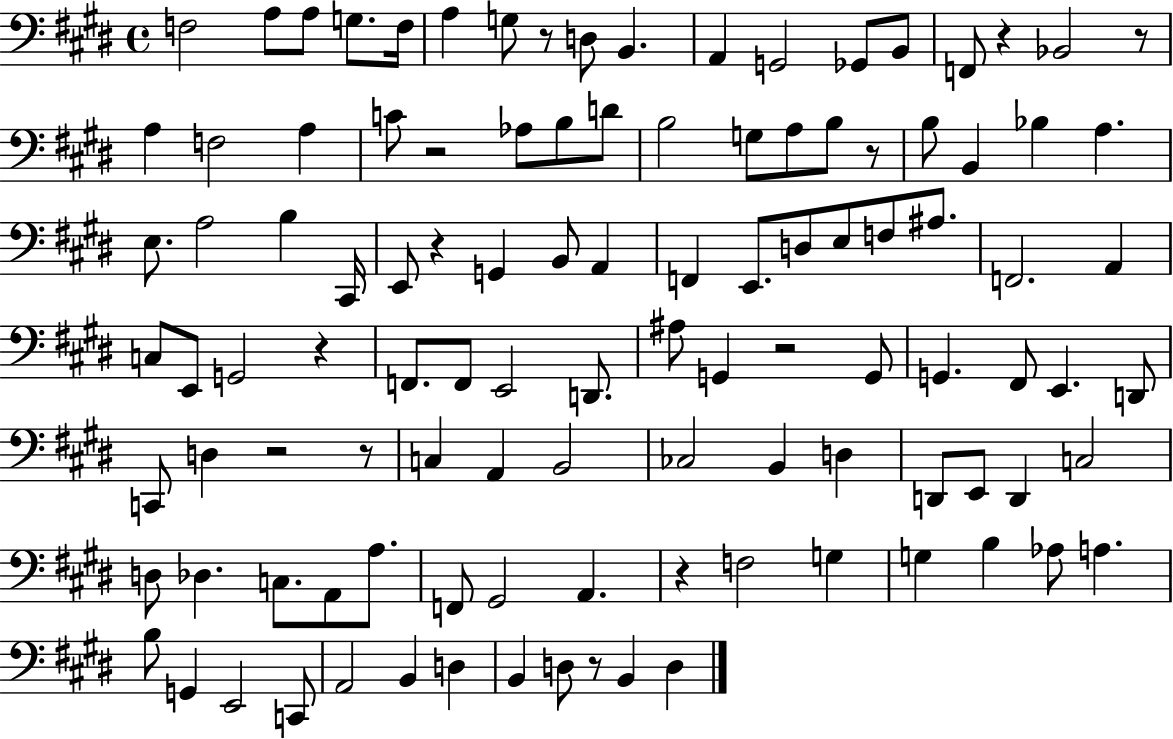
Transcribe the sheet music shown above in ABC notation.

X:1
T:
M:C
L:1/8
K:E clef=bass
=F,4 A, A, =G,3/2 =F,/2 | A,2 =G, z =D, B,,3 | A,,2 =G,,4 _G,, B,, | =F,, z2 _B,,4 z |
A,2 =F,4 A,2 | =C z4 _A, B, =D | B,4 =G, A, B, z | B, B,,2 _B,2 A,3 |
E,3/2 A,4 B,2 C,,/2 | E,, z2 =G,,2 B,, A,,2 | =F,,2 E,,3/2 =D, E, =F, ^A,3/2 | =F,,6 A,,2 |
=C, E,, =G,,4 z2 | =F,,3/2 =F,, E,,4 =D,,3/2 | ^A, =G,,2 z4 =G,, | =G,,3 F,, E,,3 =D,, |
=C,, =D,2 z4 z | =C,2 A,,2 B,,4 | _C,4 B,,2 =D,2 | =D,, E,, =D,,2 =C,4 |
=D, _D,3 =C,3/2 A,, A,3/2 | =F,, G,,4 A,,3 | z2 =F,4 =G,2 | =G,2 B,2 _A, =A,3 |
B, =G,,2 E,,4 =C,, | A,,4 B,,2 =D,2 | B,,2 =D, z B,,2 =D,2 |]